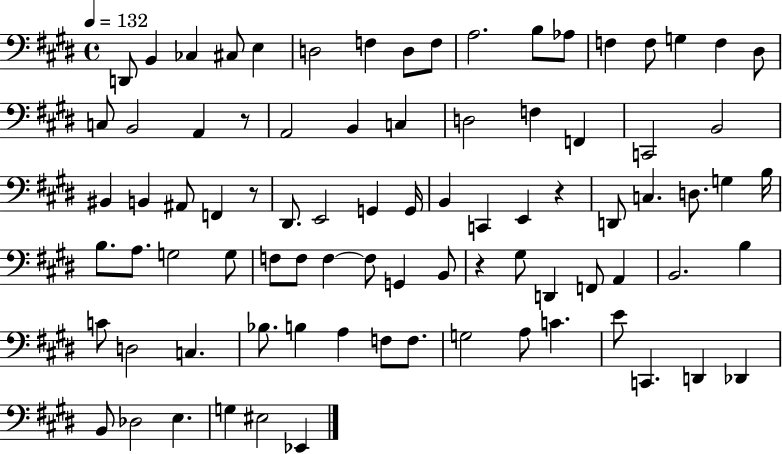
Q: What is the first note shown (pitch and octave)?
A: D2